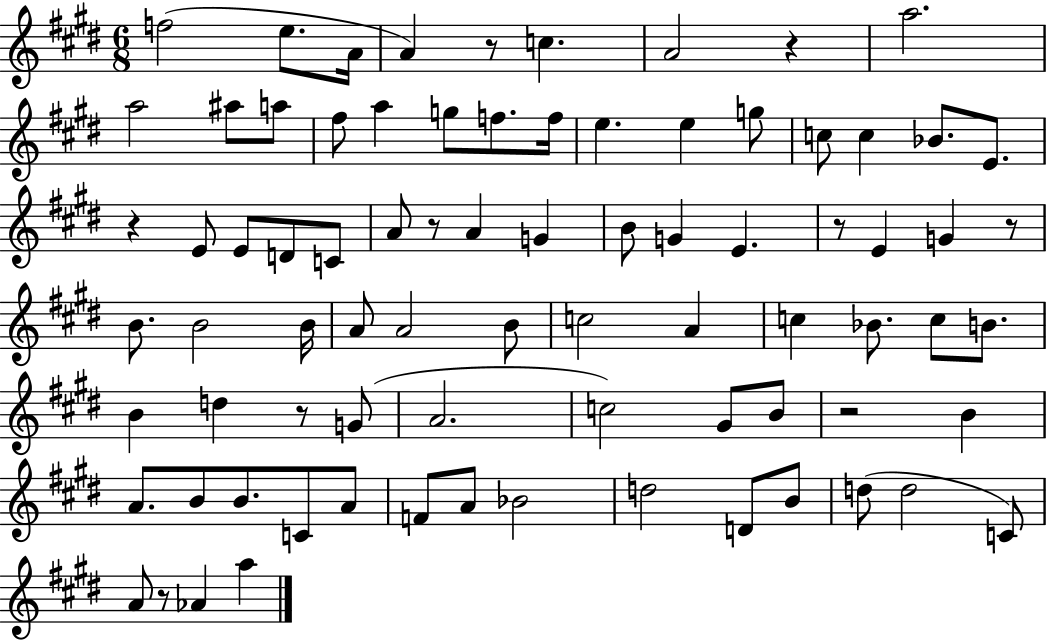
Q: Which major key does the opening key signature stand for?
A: E major